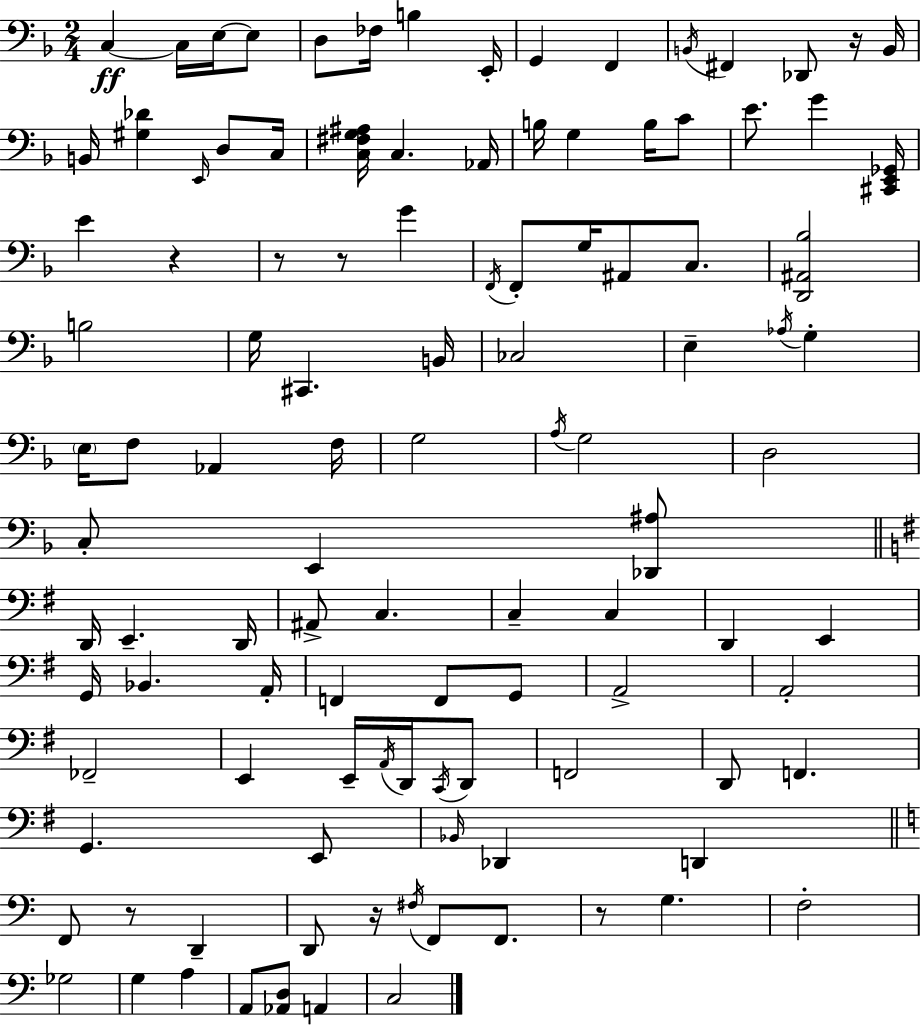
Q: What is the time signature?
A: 2/4